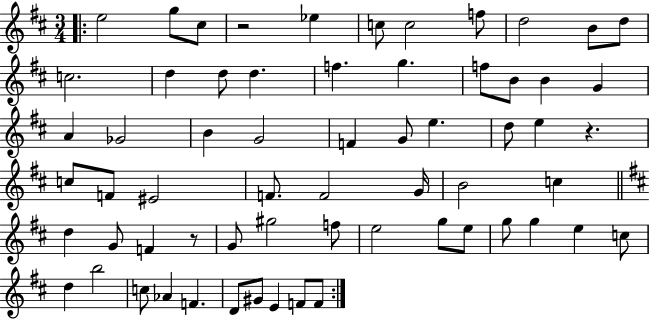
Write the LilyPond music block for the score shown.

{
  \clef treble
  \numericTimeSignature
  \time 3/4
  \key d \major
  \repeat volta 2 { \bar ".|:" e''2 g''8 cis''8 | r2 ees''4 | c''8 c''2 f''8 | d''2 b'8 d''8 | \break c''2. | d''4 d''8 d''4. | f''4. g''4. | f''8 b'8 b'4 g'4 | \break a'4 ges'2 | b'4 g'2 | f'4 g'8 e''4. | d''8 e''4 r4. | \break c''8 f'8 eis'2 | f'8. f'2 g'16 | b'2 c''4 | \bar "||" \break \key b \minor d''4 g'8 f'4 r8 | g'8 gis''2 f''8 | e''2 g''8 e''8 | g''8 g''4 e''4 c''8 | \break d''4 b''2 | c''8 aes'4 f'4. | d'8 gis'8 e'4 f'8 f'8 | }
}